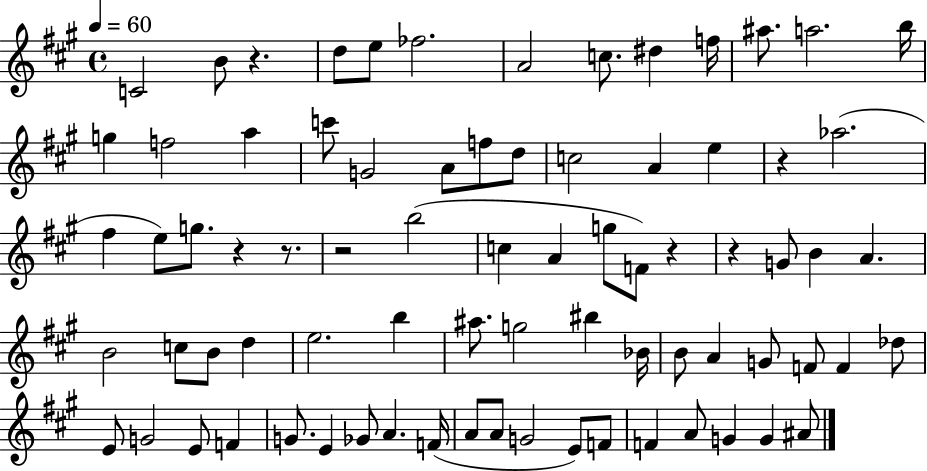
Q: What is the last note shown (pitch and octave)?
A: A#4